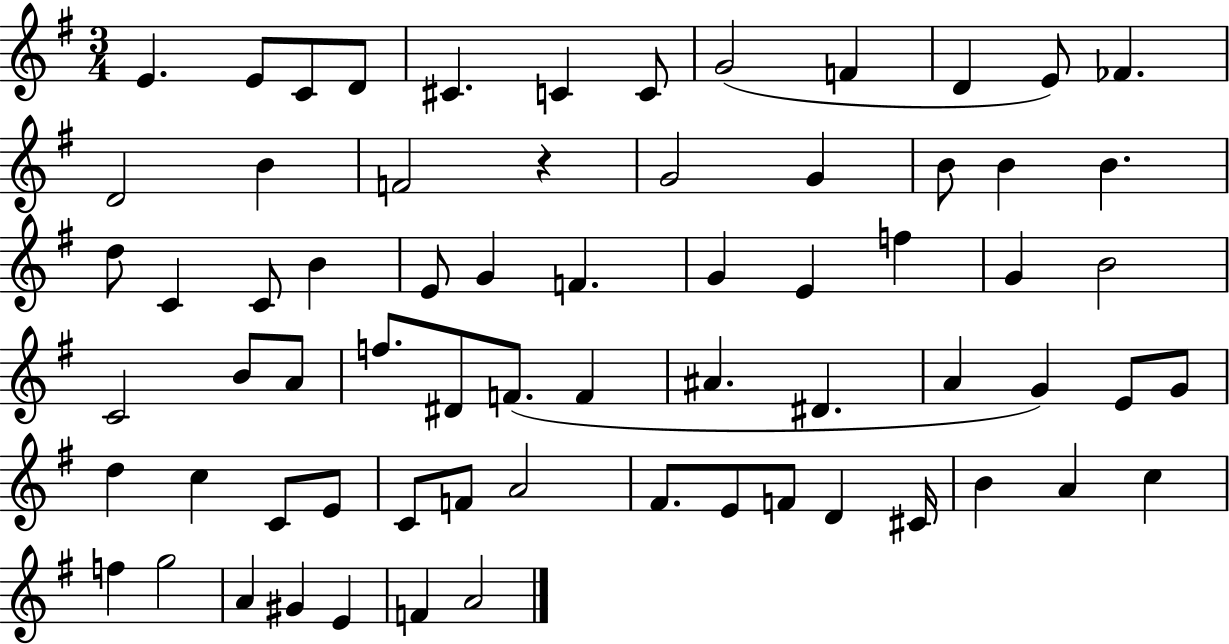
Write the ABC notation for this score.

X:1
T:
M:3/4
L:1/8
K:G
E3 E C D | ^C3 =C2 =C | (G4 =F2 | D2 E) _F3 |
D4 B2 | =F4 z2 | G4 G2 | B B2 B3 |
d C2 C B2 | E G2 =F3 | G2 E2 =f2 | G2 B4 |
C4 B A | =f3/2 ^D (=F3/2 =F2 | ^A3 ^D3 | A2 G2) E G |
d2 c2 C E | C =F A4 | F3/2 E =F D2 ^C/2 | B2 A2 c2 |
=f2 g4 | A2 ^G2 E2 | =F2 A4 |]